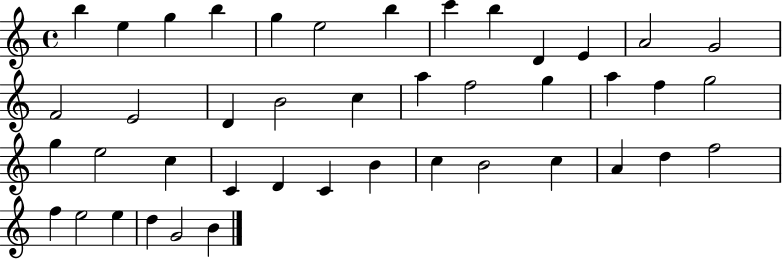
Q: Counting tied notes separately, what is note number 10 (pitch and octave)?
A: D4